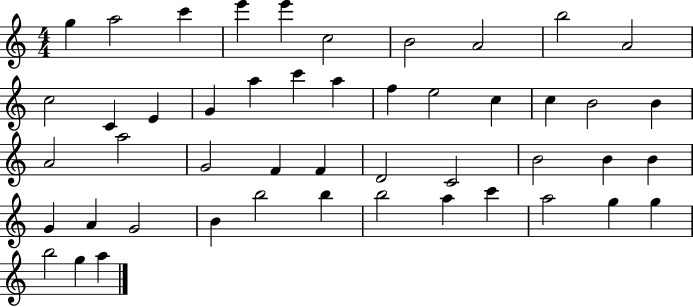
G5/q A5/h C6/q E6/q E6/q C5/h B4/h A4/h B5/h A4/h C5/h C4/q E4/q G4/q A5/q C6/q A5/q F5/q E5/h C5/q C5/q B4/h B4/q A4/h A5/h G4/h F4/q F4/q D4/h C4/h B4/h B4/q B4/q G4/q A4/q G4/h B4/q B5/h B5/q B5/h A5/q C6/q A5/h G5/q G5/q B5/h G5/q A5/q